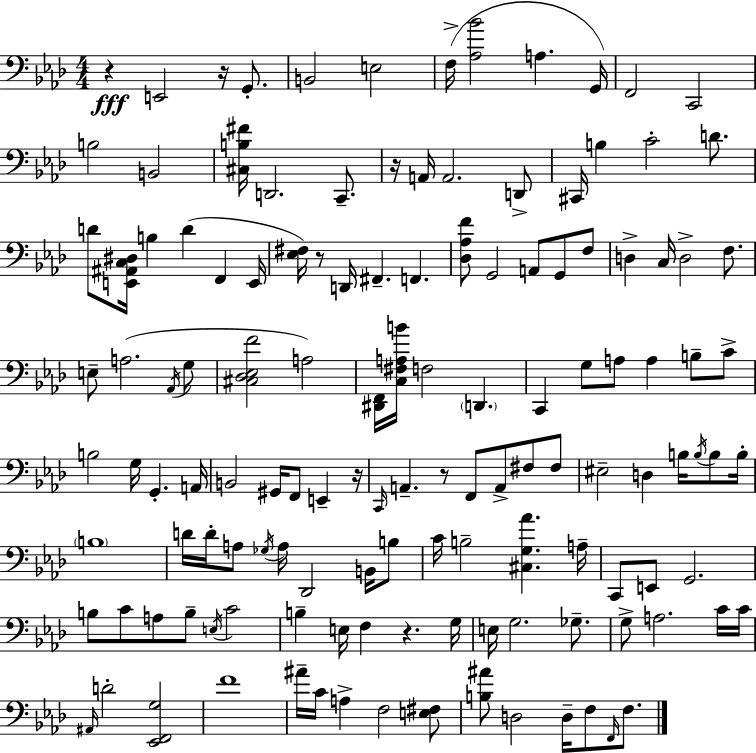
R/q E2/h R/s G2/e. B2/h E3/h F3/s [Ab3,Bb4]/h A3/q. G2/s F2/h C2/h B3/h B2/h [C#3,B3,F#4]/s D2/h. C2/e. R/s A2/s A2/h. D2/e C#2/s B3/q C4/h D4/e. D4/e [E2,A#2,C3,D#3]/s B3/q D4/q F2/q E2/s [Eb3,F#3]/s R/e D2/s F#2/q. F2/q. [Db3,Ab3,F4]/e G2/h A2/e G2/e F3/e D3/q C3/s D3/h F3/e. E3/e A3/h. {Ab2/s} G3/e [C#3,Db3,Eb3,F4]/h A3/h [D#2,F2]/s [C3,F#3,A3,B4]/s F3/h D2/q. C2/q G3/e A3/e A3/q B3/e C4/e B3/h G3/s G2/q. A2/s B2/h G#2/s F2/e E2/q R/s {C2/s} A2/q. R/e F2/e A2/e F#3/e F#3/e E#3/h D3/q B3/s {B3/s} B3/e B3/s B3/w D4/s D4/s A3/e {Gb3/s} A3/s Db2/h B2/s B3/e C4/s B3/h [C#3,G3,Ab4]/q. A3/s C2/e E2/e G2/h. B3/e C4/e A3/e B3/e {E3/s} C4/h B3/q E3/s F3/q R/q. G3/s E3/s G3/h. Gb3/e. G3/e A3/h. C4/s C4/s {A#2/s} D4/h [Eb2,F2,G3]/h F4/w A#4/s C4/s A3/q F3/h [E3,F#3]/e [B3,A#4]/e D3/h D3/s F3/e {F2/s} F3/e.